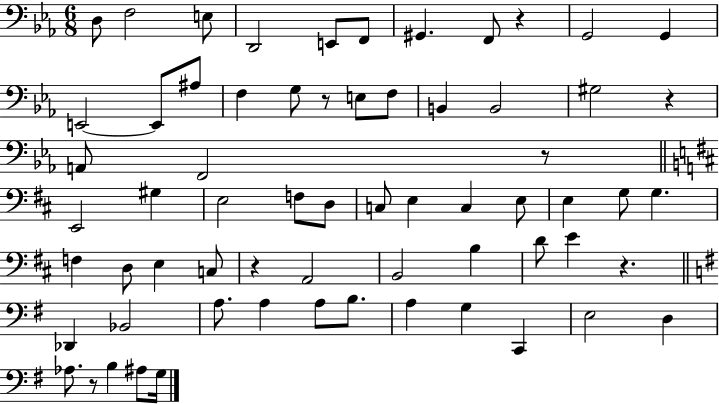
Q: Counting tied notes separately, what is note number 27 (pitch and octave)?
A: D3